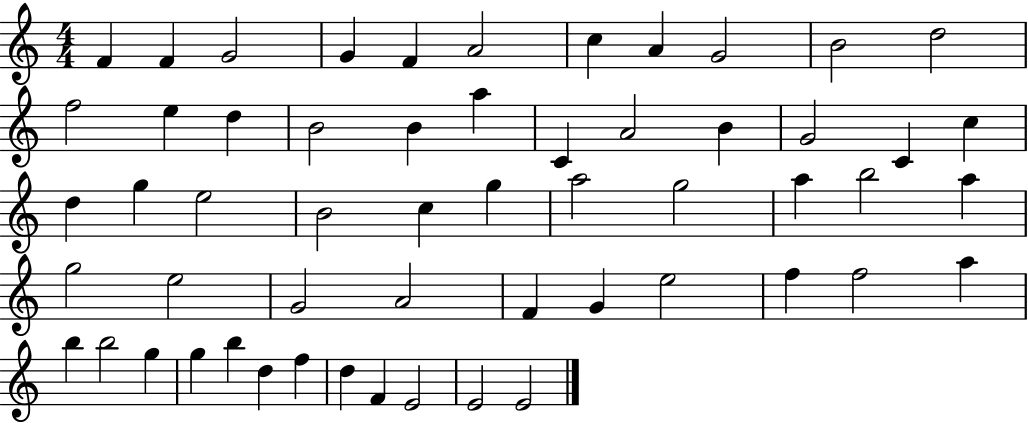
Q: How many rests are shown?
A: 0